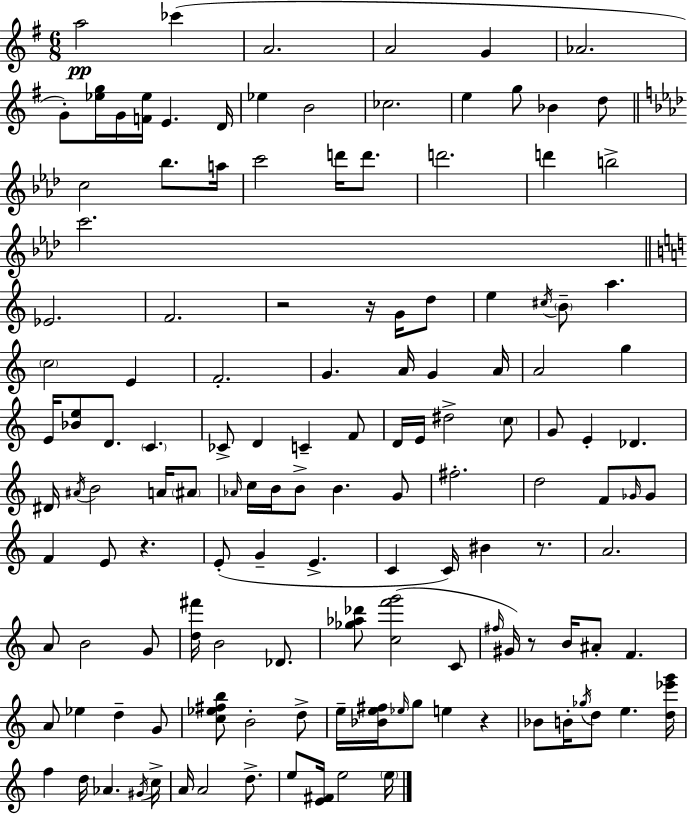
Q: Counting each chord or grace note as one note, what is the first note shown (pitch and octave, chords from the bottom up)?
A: A5